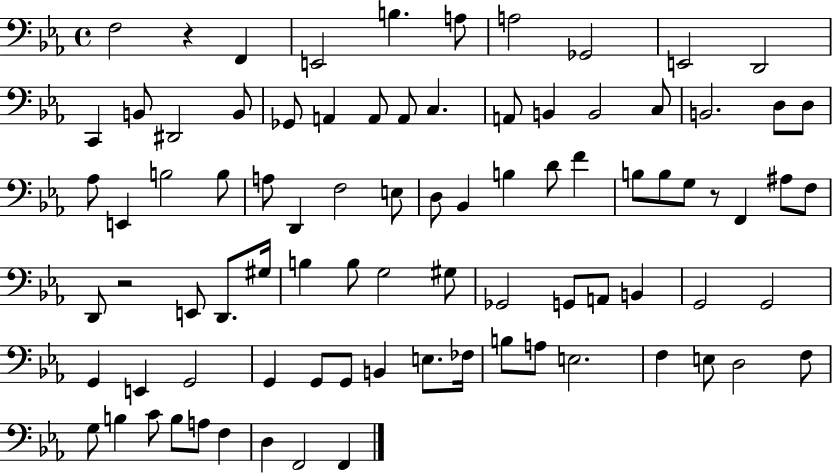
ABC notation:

X:1
T:
M:C
L:1/8
K:Eb clef=bass
F,4 z2 F,,2 | =E,,4 =B,3 =A, | =A,4 _G,,4 | =E,,4 D,,4 |
C,,2 =B,, ^D,,4 =B,, | _G,, =A,,2 =A,, =A,, C,3 | =A,, =B,,2 =B,,4 C, | =B,,6 D, D, |
A, =E,,2 =B,4 =B, | =A, D,,2 F,4 =E, | D, B,,2 =B,2 D F2 | =B, =B, G, z F,,2 ^A, F, |
D,, z4 =E,, D,,3/2 ^G,/2 | =B,2 =B, G,4 ^G, | _G,,4 =G,, =A,, =B,,2 | G,,4 G,,4 |
G,,2 =E,,2 G,,4 | G,,2 G,, G,, =B,,2 =E,3/2 _F,/2 | =B, =A, =E,6 | F,2 =E, D,4 F, |
G, =B,2 C =B, =A, F,2 | D,2 F,,4 F,,2 |]